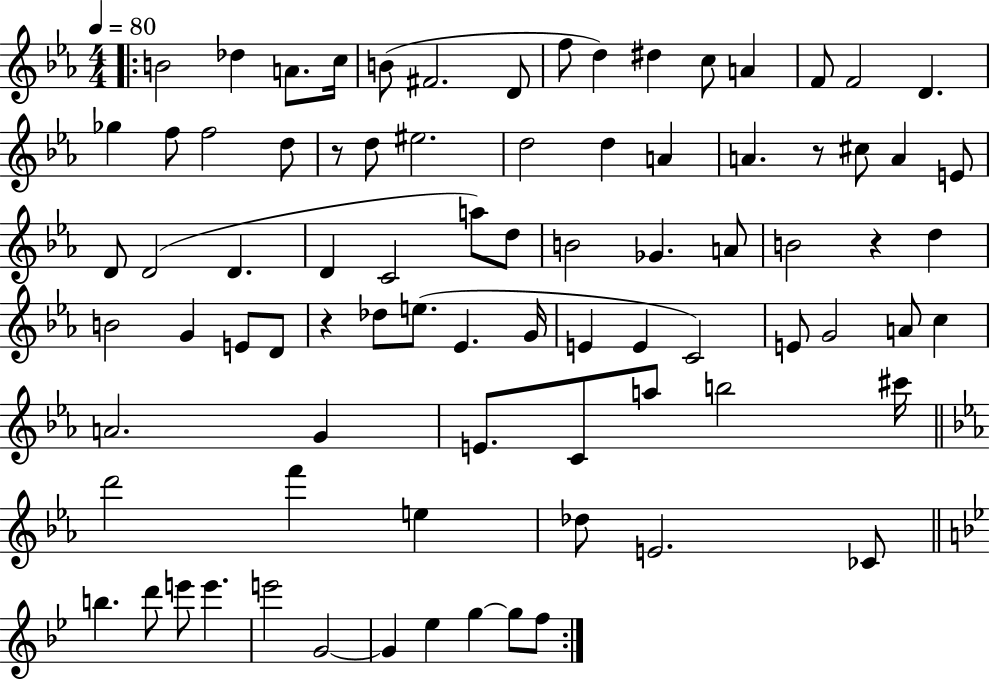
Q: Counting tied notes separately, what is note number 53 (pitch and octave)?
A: G4